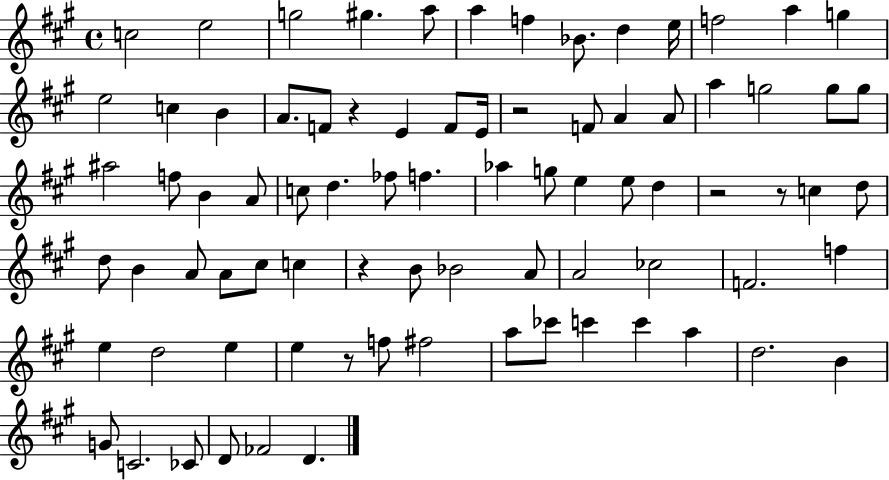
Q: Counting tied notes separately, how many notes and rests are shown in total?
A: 81